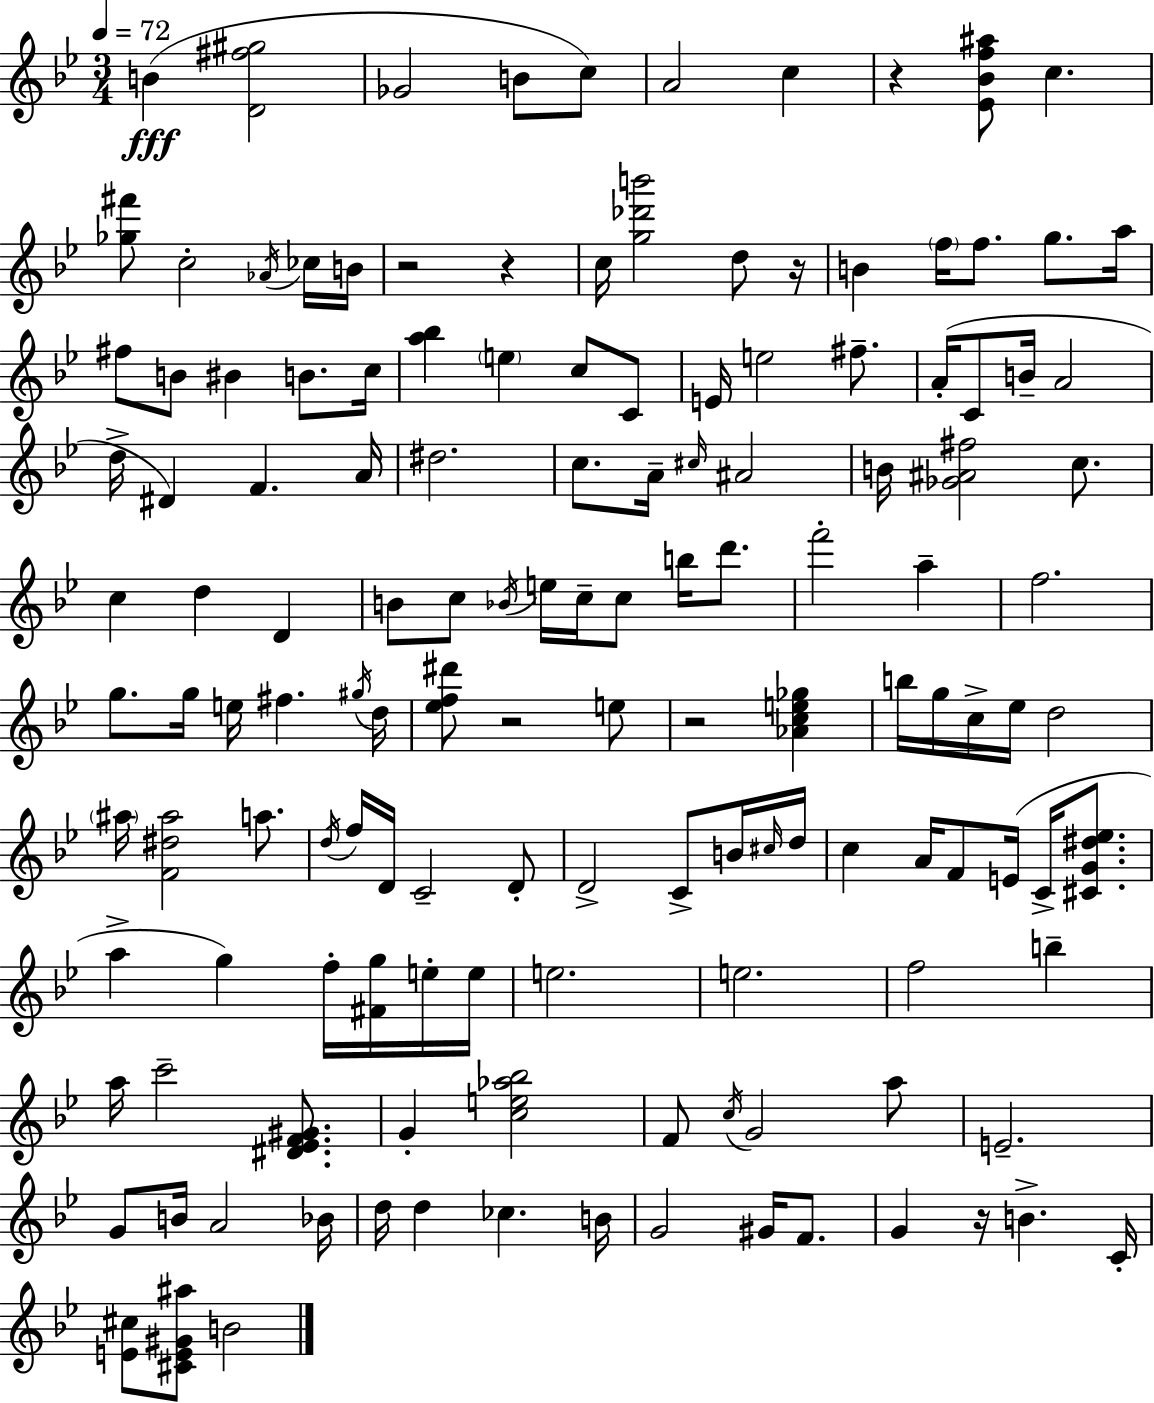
B4/q [D4,F#5,G#5]/h Gb4/h B4/e C5/e A4/h C5/q R/q [Eb4,Bb4,F5,A#5]/e C5/q. [Gb5,F#6]/e C5/h {Ab4/s} Cb5/s B4/s R/h R/q C5/s [G5,Db6,B6]/h D5/e R/s B4/q F5/s F5/e. G5/e. A5/s F#5/e B4/e B#4/q B4/e. C5/s [A5,Bb5]/q E5/q C5/e C4/e E4/s E5/h F#5/e. A4/s C4/e B4/s A4/h D5/s D#4/q F4/q. A4/s D#5/h. C5/e. A4/s {C#5/s} A#4/h B4/s [Gb4,A#4,F#5]/h C5/e. C5/q D5/q D4/q B4/e C5/e {Bb4/s} E5/s C5/s C5/e B5/s D6/e. F6/h A5/q F5/h. G5/e. G5/s E5/s F#5/q. {G#5/s} D5/s [Eb5,F5,D#6]/e R/h E5/e R/h [Ab4,C5,E5,Gb5]/q B5/s G5/s C5/s Eb5/s D5/h A#5/s [F4,D#5,A#5]/h A5/e. {D5/s} F5/s D4/s C4/h D4/e D4/h C4/e B4/s {C#5/s} D5/s C5/q A4/s F4/e E4/s C4/s [C#4,G4,D#5,Eb5]/e. A5/q G5/q F5/s [F#4,G5]/s E5/s E5/s E5/h. E5/h. F5/h B5/q A5/s C6/h [D#4,Eb4,F4,G#4]/e. G4/q [C5,E5,Ab5,Bb5]/h F4/e {C5/s} G4/h A5/e E4/h. G4/e B4/s A4/h Bb4/s D5/s D5/q Cb5/q. B4/s G4/h G#4/s F4/e. G4/q R/s B4/q. C4/s [E4,C#5]/e [C#4,E4,G#4,A#5]/e B4/h